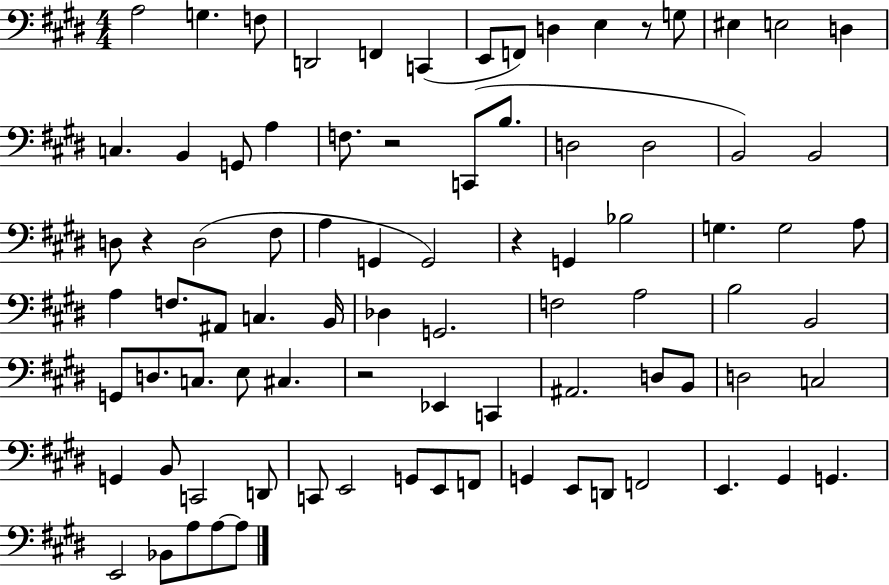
{
  \clef bass
  \numericTimeSignature
  \time 4/4
  \key e \major
  a2 g4. f8 | d,2 f,4 c,4( | e,8 f,8) d4 e4 r8 g8 | eis4 e2 d4 | \break c4. b,4 g,8 a4 | f8. r2 c,8( b8. | d2 d2 | b,2) b,2 | \break d8 r4 d2( fis8 | a4 g,4 g,2) | r4 g,4 bes2 | g4. g2 a8 | \break a4 f8. ais,8 c4. b,16 | des4 g,2. | f2 a2 | b2 b,2 | \break g,8 d8. c8. e8 cis4. | r2 ees,4 c,4 | ais,2. d8 b,8 | d2 c2 | \break g,4 b,8 c,2 d,8 | c,8 e,2 g,8 e,8 f,8 | g,4 e,8 d,8 f,2 | e,4. gis,4 g,4. | \break e,2 bes,8 a8 a8~ a8 | \bar "|."
}